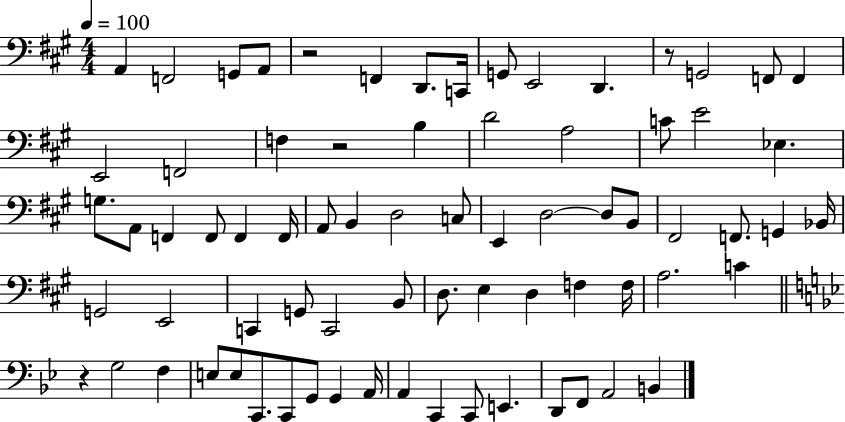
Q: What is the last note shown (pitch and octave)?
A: B2